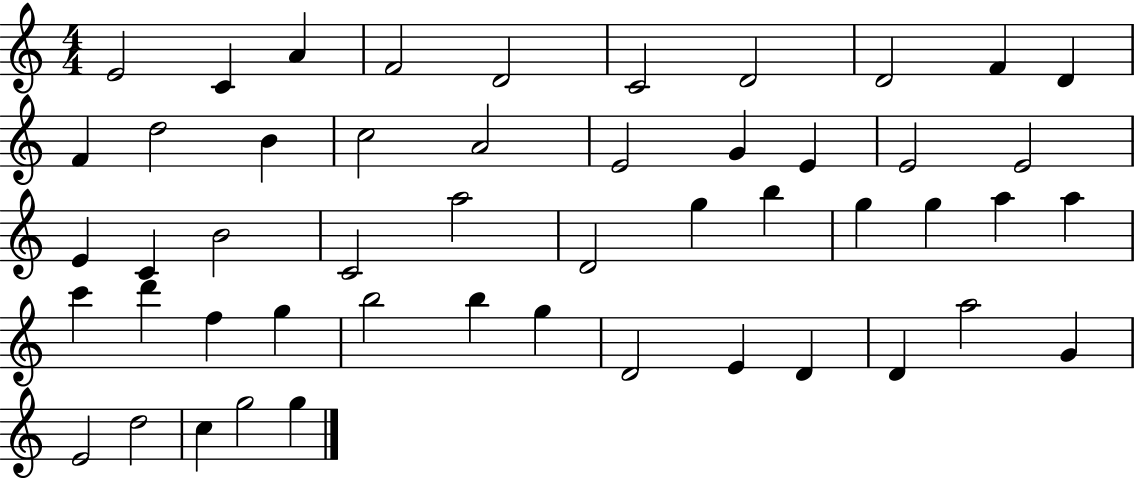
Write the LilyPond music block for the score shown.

{
  \clef treble
  \numericTimeSignature
  \time 4/4
  \key c \major
  e'2 c'4 a'4 | f'2 d'2 | c'2 d'2 | d'2 f'4 d'4 | \break f'4 d''2 b'4 | c''2 a'2 | e'2 g'4 e'4 | e'2 e'2 | \break e'4 c'4 b'2 | c'2 a''2 | d'2 g''4 b''4 | g''4 g''4 a''4 a''4 | \break c'''4 d'''4 f''4 g''4 | b''2 b''4 g''4 | d'2 e'4 d'4 | d'4 a''2 g'4 | \break e'2 d''2 | c''4 g''2 g''4 | \bar "|."
}